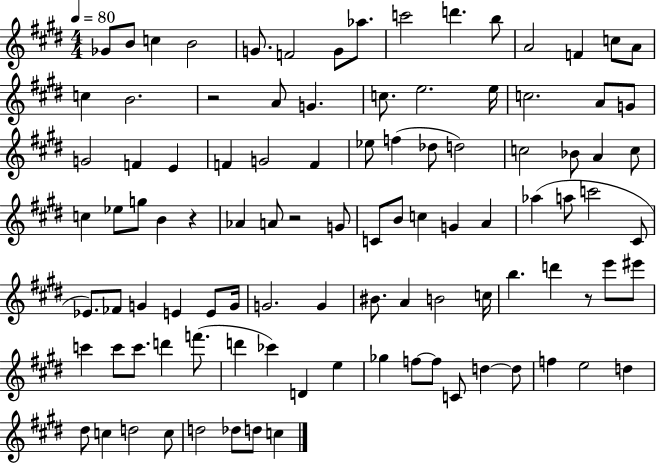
{
  \clef treble
  \numericTimeSignature
  \time 4/4
  \key e \major
  \tempo 4 = 80
  ges'8 b'8 c''4 b'2 | g'8. f'2 g'8 aes''8. | c'''2 d'''4. b''8 | a'2 f'4 c''8 a'8 | \break c''4 b'2. | r2 a'8 g'4. | c''8. e''2. e''16 | c''2. a'8 g'8 | \break g'2 f'4 e'4 | f'4 g'2 f'4 | ees''8 f''4( des''8 d''2) | c''2 bes'8 a'4 c''8 | \break c''4 ees''8 g''8 b'4 r4 | aes'4 a'8 r2 g'8 | c'8 b'8 c''4 g'4 a'4 | aes''4( a''8 c'''2 cis'8 | \break ees'8.) fes'8 g'4 e'4 e'8 g'16 | g'2. g'4 | bis'8. a'4 b'2 c''16 | b''4. d'''4 r8 e'''8 eis'''8 | \break c'''4 c'''8 c'''8. d'''4 f'''8.( | d'''4 ces'''4) d'4 e''4 | ges''4 f''8~ f''8 c'8 d''4~ d''8 | f''4 e''2 d''4 | \break dis''8 c''4 d''2 c''8 | d''2 des''8 d''8 c''4 | \bar "|."
}